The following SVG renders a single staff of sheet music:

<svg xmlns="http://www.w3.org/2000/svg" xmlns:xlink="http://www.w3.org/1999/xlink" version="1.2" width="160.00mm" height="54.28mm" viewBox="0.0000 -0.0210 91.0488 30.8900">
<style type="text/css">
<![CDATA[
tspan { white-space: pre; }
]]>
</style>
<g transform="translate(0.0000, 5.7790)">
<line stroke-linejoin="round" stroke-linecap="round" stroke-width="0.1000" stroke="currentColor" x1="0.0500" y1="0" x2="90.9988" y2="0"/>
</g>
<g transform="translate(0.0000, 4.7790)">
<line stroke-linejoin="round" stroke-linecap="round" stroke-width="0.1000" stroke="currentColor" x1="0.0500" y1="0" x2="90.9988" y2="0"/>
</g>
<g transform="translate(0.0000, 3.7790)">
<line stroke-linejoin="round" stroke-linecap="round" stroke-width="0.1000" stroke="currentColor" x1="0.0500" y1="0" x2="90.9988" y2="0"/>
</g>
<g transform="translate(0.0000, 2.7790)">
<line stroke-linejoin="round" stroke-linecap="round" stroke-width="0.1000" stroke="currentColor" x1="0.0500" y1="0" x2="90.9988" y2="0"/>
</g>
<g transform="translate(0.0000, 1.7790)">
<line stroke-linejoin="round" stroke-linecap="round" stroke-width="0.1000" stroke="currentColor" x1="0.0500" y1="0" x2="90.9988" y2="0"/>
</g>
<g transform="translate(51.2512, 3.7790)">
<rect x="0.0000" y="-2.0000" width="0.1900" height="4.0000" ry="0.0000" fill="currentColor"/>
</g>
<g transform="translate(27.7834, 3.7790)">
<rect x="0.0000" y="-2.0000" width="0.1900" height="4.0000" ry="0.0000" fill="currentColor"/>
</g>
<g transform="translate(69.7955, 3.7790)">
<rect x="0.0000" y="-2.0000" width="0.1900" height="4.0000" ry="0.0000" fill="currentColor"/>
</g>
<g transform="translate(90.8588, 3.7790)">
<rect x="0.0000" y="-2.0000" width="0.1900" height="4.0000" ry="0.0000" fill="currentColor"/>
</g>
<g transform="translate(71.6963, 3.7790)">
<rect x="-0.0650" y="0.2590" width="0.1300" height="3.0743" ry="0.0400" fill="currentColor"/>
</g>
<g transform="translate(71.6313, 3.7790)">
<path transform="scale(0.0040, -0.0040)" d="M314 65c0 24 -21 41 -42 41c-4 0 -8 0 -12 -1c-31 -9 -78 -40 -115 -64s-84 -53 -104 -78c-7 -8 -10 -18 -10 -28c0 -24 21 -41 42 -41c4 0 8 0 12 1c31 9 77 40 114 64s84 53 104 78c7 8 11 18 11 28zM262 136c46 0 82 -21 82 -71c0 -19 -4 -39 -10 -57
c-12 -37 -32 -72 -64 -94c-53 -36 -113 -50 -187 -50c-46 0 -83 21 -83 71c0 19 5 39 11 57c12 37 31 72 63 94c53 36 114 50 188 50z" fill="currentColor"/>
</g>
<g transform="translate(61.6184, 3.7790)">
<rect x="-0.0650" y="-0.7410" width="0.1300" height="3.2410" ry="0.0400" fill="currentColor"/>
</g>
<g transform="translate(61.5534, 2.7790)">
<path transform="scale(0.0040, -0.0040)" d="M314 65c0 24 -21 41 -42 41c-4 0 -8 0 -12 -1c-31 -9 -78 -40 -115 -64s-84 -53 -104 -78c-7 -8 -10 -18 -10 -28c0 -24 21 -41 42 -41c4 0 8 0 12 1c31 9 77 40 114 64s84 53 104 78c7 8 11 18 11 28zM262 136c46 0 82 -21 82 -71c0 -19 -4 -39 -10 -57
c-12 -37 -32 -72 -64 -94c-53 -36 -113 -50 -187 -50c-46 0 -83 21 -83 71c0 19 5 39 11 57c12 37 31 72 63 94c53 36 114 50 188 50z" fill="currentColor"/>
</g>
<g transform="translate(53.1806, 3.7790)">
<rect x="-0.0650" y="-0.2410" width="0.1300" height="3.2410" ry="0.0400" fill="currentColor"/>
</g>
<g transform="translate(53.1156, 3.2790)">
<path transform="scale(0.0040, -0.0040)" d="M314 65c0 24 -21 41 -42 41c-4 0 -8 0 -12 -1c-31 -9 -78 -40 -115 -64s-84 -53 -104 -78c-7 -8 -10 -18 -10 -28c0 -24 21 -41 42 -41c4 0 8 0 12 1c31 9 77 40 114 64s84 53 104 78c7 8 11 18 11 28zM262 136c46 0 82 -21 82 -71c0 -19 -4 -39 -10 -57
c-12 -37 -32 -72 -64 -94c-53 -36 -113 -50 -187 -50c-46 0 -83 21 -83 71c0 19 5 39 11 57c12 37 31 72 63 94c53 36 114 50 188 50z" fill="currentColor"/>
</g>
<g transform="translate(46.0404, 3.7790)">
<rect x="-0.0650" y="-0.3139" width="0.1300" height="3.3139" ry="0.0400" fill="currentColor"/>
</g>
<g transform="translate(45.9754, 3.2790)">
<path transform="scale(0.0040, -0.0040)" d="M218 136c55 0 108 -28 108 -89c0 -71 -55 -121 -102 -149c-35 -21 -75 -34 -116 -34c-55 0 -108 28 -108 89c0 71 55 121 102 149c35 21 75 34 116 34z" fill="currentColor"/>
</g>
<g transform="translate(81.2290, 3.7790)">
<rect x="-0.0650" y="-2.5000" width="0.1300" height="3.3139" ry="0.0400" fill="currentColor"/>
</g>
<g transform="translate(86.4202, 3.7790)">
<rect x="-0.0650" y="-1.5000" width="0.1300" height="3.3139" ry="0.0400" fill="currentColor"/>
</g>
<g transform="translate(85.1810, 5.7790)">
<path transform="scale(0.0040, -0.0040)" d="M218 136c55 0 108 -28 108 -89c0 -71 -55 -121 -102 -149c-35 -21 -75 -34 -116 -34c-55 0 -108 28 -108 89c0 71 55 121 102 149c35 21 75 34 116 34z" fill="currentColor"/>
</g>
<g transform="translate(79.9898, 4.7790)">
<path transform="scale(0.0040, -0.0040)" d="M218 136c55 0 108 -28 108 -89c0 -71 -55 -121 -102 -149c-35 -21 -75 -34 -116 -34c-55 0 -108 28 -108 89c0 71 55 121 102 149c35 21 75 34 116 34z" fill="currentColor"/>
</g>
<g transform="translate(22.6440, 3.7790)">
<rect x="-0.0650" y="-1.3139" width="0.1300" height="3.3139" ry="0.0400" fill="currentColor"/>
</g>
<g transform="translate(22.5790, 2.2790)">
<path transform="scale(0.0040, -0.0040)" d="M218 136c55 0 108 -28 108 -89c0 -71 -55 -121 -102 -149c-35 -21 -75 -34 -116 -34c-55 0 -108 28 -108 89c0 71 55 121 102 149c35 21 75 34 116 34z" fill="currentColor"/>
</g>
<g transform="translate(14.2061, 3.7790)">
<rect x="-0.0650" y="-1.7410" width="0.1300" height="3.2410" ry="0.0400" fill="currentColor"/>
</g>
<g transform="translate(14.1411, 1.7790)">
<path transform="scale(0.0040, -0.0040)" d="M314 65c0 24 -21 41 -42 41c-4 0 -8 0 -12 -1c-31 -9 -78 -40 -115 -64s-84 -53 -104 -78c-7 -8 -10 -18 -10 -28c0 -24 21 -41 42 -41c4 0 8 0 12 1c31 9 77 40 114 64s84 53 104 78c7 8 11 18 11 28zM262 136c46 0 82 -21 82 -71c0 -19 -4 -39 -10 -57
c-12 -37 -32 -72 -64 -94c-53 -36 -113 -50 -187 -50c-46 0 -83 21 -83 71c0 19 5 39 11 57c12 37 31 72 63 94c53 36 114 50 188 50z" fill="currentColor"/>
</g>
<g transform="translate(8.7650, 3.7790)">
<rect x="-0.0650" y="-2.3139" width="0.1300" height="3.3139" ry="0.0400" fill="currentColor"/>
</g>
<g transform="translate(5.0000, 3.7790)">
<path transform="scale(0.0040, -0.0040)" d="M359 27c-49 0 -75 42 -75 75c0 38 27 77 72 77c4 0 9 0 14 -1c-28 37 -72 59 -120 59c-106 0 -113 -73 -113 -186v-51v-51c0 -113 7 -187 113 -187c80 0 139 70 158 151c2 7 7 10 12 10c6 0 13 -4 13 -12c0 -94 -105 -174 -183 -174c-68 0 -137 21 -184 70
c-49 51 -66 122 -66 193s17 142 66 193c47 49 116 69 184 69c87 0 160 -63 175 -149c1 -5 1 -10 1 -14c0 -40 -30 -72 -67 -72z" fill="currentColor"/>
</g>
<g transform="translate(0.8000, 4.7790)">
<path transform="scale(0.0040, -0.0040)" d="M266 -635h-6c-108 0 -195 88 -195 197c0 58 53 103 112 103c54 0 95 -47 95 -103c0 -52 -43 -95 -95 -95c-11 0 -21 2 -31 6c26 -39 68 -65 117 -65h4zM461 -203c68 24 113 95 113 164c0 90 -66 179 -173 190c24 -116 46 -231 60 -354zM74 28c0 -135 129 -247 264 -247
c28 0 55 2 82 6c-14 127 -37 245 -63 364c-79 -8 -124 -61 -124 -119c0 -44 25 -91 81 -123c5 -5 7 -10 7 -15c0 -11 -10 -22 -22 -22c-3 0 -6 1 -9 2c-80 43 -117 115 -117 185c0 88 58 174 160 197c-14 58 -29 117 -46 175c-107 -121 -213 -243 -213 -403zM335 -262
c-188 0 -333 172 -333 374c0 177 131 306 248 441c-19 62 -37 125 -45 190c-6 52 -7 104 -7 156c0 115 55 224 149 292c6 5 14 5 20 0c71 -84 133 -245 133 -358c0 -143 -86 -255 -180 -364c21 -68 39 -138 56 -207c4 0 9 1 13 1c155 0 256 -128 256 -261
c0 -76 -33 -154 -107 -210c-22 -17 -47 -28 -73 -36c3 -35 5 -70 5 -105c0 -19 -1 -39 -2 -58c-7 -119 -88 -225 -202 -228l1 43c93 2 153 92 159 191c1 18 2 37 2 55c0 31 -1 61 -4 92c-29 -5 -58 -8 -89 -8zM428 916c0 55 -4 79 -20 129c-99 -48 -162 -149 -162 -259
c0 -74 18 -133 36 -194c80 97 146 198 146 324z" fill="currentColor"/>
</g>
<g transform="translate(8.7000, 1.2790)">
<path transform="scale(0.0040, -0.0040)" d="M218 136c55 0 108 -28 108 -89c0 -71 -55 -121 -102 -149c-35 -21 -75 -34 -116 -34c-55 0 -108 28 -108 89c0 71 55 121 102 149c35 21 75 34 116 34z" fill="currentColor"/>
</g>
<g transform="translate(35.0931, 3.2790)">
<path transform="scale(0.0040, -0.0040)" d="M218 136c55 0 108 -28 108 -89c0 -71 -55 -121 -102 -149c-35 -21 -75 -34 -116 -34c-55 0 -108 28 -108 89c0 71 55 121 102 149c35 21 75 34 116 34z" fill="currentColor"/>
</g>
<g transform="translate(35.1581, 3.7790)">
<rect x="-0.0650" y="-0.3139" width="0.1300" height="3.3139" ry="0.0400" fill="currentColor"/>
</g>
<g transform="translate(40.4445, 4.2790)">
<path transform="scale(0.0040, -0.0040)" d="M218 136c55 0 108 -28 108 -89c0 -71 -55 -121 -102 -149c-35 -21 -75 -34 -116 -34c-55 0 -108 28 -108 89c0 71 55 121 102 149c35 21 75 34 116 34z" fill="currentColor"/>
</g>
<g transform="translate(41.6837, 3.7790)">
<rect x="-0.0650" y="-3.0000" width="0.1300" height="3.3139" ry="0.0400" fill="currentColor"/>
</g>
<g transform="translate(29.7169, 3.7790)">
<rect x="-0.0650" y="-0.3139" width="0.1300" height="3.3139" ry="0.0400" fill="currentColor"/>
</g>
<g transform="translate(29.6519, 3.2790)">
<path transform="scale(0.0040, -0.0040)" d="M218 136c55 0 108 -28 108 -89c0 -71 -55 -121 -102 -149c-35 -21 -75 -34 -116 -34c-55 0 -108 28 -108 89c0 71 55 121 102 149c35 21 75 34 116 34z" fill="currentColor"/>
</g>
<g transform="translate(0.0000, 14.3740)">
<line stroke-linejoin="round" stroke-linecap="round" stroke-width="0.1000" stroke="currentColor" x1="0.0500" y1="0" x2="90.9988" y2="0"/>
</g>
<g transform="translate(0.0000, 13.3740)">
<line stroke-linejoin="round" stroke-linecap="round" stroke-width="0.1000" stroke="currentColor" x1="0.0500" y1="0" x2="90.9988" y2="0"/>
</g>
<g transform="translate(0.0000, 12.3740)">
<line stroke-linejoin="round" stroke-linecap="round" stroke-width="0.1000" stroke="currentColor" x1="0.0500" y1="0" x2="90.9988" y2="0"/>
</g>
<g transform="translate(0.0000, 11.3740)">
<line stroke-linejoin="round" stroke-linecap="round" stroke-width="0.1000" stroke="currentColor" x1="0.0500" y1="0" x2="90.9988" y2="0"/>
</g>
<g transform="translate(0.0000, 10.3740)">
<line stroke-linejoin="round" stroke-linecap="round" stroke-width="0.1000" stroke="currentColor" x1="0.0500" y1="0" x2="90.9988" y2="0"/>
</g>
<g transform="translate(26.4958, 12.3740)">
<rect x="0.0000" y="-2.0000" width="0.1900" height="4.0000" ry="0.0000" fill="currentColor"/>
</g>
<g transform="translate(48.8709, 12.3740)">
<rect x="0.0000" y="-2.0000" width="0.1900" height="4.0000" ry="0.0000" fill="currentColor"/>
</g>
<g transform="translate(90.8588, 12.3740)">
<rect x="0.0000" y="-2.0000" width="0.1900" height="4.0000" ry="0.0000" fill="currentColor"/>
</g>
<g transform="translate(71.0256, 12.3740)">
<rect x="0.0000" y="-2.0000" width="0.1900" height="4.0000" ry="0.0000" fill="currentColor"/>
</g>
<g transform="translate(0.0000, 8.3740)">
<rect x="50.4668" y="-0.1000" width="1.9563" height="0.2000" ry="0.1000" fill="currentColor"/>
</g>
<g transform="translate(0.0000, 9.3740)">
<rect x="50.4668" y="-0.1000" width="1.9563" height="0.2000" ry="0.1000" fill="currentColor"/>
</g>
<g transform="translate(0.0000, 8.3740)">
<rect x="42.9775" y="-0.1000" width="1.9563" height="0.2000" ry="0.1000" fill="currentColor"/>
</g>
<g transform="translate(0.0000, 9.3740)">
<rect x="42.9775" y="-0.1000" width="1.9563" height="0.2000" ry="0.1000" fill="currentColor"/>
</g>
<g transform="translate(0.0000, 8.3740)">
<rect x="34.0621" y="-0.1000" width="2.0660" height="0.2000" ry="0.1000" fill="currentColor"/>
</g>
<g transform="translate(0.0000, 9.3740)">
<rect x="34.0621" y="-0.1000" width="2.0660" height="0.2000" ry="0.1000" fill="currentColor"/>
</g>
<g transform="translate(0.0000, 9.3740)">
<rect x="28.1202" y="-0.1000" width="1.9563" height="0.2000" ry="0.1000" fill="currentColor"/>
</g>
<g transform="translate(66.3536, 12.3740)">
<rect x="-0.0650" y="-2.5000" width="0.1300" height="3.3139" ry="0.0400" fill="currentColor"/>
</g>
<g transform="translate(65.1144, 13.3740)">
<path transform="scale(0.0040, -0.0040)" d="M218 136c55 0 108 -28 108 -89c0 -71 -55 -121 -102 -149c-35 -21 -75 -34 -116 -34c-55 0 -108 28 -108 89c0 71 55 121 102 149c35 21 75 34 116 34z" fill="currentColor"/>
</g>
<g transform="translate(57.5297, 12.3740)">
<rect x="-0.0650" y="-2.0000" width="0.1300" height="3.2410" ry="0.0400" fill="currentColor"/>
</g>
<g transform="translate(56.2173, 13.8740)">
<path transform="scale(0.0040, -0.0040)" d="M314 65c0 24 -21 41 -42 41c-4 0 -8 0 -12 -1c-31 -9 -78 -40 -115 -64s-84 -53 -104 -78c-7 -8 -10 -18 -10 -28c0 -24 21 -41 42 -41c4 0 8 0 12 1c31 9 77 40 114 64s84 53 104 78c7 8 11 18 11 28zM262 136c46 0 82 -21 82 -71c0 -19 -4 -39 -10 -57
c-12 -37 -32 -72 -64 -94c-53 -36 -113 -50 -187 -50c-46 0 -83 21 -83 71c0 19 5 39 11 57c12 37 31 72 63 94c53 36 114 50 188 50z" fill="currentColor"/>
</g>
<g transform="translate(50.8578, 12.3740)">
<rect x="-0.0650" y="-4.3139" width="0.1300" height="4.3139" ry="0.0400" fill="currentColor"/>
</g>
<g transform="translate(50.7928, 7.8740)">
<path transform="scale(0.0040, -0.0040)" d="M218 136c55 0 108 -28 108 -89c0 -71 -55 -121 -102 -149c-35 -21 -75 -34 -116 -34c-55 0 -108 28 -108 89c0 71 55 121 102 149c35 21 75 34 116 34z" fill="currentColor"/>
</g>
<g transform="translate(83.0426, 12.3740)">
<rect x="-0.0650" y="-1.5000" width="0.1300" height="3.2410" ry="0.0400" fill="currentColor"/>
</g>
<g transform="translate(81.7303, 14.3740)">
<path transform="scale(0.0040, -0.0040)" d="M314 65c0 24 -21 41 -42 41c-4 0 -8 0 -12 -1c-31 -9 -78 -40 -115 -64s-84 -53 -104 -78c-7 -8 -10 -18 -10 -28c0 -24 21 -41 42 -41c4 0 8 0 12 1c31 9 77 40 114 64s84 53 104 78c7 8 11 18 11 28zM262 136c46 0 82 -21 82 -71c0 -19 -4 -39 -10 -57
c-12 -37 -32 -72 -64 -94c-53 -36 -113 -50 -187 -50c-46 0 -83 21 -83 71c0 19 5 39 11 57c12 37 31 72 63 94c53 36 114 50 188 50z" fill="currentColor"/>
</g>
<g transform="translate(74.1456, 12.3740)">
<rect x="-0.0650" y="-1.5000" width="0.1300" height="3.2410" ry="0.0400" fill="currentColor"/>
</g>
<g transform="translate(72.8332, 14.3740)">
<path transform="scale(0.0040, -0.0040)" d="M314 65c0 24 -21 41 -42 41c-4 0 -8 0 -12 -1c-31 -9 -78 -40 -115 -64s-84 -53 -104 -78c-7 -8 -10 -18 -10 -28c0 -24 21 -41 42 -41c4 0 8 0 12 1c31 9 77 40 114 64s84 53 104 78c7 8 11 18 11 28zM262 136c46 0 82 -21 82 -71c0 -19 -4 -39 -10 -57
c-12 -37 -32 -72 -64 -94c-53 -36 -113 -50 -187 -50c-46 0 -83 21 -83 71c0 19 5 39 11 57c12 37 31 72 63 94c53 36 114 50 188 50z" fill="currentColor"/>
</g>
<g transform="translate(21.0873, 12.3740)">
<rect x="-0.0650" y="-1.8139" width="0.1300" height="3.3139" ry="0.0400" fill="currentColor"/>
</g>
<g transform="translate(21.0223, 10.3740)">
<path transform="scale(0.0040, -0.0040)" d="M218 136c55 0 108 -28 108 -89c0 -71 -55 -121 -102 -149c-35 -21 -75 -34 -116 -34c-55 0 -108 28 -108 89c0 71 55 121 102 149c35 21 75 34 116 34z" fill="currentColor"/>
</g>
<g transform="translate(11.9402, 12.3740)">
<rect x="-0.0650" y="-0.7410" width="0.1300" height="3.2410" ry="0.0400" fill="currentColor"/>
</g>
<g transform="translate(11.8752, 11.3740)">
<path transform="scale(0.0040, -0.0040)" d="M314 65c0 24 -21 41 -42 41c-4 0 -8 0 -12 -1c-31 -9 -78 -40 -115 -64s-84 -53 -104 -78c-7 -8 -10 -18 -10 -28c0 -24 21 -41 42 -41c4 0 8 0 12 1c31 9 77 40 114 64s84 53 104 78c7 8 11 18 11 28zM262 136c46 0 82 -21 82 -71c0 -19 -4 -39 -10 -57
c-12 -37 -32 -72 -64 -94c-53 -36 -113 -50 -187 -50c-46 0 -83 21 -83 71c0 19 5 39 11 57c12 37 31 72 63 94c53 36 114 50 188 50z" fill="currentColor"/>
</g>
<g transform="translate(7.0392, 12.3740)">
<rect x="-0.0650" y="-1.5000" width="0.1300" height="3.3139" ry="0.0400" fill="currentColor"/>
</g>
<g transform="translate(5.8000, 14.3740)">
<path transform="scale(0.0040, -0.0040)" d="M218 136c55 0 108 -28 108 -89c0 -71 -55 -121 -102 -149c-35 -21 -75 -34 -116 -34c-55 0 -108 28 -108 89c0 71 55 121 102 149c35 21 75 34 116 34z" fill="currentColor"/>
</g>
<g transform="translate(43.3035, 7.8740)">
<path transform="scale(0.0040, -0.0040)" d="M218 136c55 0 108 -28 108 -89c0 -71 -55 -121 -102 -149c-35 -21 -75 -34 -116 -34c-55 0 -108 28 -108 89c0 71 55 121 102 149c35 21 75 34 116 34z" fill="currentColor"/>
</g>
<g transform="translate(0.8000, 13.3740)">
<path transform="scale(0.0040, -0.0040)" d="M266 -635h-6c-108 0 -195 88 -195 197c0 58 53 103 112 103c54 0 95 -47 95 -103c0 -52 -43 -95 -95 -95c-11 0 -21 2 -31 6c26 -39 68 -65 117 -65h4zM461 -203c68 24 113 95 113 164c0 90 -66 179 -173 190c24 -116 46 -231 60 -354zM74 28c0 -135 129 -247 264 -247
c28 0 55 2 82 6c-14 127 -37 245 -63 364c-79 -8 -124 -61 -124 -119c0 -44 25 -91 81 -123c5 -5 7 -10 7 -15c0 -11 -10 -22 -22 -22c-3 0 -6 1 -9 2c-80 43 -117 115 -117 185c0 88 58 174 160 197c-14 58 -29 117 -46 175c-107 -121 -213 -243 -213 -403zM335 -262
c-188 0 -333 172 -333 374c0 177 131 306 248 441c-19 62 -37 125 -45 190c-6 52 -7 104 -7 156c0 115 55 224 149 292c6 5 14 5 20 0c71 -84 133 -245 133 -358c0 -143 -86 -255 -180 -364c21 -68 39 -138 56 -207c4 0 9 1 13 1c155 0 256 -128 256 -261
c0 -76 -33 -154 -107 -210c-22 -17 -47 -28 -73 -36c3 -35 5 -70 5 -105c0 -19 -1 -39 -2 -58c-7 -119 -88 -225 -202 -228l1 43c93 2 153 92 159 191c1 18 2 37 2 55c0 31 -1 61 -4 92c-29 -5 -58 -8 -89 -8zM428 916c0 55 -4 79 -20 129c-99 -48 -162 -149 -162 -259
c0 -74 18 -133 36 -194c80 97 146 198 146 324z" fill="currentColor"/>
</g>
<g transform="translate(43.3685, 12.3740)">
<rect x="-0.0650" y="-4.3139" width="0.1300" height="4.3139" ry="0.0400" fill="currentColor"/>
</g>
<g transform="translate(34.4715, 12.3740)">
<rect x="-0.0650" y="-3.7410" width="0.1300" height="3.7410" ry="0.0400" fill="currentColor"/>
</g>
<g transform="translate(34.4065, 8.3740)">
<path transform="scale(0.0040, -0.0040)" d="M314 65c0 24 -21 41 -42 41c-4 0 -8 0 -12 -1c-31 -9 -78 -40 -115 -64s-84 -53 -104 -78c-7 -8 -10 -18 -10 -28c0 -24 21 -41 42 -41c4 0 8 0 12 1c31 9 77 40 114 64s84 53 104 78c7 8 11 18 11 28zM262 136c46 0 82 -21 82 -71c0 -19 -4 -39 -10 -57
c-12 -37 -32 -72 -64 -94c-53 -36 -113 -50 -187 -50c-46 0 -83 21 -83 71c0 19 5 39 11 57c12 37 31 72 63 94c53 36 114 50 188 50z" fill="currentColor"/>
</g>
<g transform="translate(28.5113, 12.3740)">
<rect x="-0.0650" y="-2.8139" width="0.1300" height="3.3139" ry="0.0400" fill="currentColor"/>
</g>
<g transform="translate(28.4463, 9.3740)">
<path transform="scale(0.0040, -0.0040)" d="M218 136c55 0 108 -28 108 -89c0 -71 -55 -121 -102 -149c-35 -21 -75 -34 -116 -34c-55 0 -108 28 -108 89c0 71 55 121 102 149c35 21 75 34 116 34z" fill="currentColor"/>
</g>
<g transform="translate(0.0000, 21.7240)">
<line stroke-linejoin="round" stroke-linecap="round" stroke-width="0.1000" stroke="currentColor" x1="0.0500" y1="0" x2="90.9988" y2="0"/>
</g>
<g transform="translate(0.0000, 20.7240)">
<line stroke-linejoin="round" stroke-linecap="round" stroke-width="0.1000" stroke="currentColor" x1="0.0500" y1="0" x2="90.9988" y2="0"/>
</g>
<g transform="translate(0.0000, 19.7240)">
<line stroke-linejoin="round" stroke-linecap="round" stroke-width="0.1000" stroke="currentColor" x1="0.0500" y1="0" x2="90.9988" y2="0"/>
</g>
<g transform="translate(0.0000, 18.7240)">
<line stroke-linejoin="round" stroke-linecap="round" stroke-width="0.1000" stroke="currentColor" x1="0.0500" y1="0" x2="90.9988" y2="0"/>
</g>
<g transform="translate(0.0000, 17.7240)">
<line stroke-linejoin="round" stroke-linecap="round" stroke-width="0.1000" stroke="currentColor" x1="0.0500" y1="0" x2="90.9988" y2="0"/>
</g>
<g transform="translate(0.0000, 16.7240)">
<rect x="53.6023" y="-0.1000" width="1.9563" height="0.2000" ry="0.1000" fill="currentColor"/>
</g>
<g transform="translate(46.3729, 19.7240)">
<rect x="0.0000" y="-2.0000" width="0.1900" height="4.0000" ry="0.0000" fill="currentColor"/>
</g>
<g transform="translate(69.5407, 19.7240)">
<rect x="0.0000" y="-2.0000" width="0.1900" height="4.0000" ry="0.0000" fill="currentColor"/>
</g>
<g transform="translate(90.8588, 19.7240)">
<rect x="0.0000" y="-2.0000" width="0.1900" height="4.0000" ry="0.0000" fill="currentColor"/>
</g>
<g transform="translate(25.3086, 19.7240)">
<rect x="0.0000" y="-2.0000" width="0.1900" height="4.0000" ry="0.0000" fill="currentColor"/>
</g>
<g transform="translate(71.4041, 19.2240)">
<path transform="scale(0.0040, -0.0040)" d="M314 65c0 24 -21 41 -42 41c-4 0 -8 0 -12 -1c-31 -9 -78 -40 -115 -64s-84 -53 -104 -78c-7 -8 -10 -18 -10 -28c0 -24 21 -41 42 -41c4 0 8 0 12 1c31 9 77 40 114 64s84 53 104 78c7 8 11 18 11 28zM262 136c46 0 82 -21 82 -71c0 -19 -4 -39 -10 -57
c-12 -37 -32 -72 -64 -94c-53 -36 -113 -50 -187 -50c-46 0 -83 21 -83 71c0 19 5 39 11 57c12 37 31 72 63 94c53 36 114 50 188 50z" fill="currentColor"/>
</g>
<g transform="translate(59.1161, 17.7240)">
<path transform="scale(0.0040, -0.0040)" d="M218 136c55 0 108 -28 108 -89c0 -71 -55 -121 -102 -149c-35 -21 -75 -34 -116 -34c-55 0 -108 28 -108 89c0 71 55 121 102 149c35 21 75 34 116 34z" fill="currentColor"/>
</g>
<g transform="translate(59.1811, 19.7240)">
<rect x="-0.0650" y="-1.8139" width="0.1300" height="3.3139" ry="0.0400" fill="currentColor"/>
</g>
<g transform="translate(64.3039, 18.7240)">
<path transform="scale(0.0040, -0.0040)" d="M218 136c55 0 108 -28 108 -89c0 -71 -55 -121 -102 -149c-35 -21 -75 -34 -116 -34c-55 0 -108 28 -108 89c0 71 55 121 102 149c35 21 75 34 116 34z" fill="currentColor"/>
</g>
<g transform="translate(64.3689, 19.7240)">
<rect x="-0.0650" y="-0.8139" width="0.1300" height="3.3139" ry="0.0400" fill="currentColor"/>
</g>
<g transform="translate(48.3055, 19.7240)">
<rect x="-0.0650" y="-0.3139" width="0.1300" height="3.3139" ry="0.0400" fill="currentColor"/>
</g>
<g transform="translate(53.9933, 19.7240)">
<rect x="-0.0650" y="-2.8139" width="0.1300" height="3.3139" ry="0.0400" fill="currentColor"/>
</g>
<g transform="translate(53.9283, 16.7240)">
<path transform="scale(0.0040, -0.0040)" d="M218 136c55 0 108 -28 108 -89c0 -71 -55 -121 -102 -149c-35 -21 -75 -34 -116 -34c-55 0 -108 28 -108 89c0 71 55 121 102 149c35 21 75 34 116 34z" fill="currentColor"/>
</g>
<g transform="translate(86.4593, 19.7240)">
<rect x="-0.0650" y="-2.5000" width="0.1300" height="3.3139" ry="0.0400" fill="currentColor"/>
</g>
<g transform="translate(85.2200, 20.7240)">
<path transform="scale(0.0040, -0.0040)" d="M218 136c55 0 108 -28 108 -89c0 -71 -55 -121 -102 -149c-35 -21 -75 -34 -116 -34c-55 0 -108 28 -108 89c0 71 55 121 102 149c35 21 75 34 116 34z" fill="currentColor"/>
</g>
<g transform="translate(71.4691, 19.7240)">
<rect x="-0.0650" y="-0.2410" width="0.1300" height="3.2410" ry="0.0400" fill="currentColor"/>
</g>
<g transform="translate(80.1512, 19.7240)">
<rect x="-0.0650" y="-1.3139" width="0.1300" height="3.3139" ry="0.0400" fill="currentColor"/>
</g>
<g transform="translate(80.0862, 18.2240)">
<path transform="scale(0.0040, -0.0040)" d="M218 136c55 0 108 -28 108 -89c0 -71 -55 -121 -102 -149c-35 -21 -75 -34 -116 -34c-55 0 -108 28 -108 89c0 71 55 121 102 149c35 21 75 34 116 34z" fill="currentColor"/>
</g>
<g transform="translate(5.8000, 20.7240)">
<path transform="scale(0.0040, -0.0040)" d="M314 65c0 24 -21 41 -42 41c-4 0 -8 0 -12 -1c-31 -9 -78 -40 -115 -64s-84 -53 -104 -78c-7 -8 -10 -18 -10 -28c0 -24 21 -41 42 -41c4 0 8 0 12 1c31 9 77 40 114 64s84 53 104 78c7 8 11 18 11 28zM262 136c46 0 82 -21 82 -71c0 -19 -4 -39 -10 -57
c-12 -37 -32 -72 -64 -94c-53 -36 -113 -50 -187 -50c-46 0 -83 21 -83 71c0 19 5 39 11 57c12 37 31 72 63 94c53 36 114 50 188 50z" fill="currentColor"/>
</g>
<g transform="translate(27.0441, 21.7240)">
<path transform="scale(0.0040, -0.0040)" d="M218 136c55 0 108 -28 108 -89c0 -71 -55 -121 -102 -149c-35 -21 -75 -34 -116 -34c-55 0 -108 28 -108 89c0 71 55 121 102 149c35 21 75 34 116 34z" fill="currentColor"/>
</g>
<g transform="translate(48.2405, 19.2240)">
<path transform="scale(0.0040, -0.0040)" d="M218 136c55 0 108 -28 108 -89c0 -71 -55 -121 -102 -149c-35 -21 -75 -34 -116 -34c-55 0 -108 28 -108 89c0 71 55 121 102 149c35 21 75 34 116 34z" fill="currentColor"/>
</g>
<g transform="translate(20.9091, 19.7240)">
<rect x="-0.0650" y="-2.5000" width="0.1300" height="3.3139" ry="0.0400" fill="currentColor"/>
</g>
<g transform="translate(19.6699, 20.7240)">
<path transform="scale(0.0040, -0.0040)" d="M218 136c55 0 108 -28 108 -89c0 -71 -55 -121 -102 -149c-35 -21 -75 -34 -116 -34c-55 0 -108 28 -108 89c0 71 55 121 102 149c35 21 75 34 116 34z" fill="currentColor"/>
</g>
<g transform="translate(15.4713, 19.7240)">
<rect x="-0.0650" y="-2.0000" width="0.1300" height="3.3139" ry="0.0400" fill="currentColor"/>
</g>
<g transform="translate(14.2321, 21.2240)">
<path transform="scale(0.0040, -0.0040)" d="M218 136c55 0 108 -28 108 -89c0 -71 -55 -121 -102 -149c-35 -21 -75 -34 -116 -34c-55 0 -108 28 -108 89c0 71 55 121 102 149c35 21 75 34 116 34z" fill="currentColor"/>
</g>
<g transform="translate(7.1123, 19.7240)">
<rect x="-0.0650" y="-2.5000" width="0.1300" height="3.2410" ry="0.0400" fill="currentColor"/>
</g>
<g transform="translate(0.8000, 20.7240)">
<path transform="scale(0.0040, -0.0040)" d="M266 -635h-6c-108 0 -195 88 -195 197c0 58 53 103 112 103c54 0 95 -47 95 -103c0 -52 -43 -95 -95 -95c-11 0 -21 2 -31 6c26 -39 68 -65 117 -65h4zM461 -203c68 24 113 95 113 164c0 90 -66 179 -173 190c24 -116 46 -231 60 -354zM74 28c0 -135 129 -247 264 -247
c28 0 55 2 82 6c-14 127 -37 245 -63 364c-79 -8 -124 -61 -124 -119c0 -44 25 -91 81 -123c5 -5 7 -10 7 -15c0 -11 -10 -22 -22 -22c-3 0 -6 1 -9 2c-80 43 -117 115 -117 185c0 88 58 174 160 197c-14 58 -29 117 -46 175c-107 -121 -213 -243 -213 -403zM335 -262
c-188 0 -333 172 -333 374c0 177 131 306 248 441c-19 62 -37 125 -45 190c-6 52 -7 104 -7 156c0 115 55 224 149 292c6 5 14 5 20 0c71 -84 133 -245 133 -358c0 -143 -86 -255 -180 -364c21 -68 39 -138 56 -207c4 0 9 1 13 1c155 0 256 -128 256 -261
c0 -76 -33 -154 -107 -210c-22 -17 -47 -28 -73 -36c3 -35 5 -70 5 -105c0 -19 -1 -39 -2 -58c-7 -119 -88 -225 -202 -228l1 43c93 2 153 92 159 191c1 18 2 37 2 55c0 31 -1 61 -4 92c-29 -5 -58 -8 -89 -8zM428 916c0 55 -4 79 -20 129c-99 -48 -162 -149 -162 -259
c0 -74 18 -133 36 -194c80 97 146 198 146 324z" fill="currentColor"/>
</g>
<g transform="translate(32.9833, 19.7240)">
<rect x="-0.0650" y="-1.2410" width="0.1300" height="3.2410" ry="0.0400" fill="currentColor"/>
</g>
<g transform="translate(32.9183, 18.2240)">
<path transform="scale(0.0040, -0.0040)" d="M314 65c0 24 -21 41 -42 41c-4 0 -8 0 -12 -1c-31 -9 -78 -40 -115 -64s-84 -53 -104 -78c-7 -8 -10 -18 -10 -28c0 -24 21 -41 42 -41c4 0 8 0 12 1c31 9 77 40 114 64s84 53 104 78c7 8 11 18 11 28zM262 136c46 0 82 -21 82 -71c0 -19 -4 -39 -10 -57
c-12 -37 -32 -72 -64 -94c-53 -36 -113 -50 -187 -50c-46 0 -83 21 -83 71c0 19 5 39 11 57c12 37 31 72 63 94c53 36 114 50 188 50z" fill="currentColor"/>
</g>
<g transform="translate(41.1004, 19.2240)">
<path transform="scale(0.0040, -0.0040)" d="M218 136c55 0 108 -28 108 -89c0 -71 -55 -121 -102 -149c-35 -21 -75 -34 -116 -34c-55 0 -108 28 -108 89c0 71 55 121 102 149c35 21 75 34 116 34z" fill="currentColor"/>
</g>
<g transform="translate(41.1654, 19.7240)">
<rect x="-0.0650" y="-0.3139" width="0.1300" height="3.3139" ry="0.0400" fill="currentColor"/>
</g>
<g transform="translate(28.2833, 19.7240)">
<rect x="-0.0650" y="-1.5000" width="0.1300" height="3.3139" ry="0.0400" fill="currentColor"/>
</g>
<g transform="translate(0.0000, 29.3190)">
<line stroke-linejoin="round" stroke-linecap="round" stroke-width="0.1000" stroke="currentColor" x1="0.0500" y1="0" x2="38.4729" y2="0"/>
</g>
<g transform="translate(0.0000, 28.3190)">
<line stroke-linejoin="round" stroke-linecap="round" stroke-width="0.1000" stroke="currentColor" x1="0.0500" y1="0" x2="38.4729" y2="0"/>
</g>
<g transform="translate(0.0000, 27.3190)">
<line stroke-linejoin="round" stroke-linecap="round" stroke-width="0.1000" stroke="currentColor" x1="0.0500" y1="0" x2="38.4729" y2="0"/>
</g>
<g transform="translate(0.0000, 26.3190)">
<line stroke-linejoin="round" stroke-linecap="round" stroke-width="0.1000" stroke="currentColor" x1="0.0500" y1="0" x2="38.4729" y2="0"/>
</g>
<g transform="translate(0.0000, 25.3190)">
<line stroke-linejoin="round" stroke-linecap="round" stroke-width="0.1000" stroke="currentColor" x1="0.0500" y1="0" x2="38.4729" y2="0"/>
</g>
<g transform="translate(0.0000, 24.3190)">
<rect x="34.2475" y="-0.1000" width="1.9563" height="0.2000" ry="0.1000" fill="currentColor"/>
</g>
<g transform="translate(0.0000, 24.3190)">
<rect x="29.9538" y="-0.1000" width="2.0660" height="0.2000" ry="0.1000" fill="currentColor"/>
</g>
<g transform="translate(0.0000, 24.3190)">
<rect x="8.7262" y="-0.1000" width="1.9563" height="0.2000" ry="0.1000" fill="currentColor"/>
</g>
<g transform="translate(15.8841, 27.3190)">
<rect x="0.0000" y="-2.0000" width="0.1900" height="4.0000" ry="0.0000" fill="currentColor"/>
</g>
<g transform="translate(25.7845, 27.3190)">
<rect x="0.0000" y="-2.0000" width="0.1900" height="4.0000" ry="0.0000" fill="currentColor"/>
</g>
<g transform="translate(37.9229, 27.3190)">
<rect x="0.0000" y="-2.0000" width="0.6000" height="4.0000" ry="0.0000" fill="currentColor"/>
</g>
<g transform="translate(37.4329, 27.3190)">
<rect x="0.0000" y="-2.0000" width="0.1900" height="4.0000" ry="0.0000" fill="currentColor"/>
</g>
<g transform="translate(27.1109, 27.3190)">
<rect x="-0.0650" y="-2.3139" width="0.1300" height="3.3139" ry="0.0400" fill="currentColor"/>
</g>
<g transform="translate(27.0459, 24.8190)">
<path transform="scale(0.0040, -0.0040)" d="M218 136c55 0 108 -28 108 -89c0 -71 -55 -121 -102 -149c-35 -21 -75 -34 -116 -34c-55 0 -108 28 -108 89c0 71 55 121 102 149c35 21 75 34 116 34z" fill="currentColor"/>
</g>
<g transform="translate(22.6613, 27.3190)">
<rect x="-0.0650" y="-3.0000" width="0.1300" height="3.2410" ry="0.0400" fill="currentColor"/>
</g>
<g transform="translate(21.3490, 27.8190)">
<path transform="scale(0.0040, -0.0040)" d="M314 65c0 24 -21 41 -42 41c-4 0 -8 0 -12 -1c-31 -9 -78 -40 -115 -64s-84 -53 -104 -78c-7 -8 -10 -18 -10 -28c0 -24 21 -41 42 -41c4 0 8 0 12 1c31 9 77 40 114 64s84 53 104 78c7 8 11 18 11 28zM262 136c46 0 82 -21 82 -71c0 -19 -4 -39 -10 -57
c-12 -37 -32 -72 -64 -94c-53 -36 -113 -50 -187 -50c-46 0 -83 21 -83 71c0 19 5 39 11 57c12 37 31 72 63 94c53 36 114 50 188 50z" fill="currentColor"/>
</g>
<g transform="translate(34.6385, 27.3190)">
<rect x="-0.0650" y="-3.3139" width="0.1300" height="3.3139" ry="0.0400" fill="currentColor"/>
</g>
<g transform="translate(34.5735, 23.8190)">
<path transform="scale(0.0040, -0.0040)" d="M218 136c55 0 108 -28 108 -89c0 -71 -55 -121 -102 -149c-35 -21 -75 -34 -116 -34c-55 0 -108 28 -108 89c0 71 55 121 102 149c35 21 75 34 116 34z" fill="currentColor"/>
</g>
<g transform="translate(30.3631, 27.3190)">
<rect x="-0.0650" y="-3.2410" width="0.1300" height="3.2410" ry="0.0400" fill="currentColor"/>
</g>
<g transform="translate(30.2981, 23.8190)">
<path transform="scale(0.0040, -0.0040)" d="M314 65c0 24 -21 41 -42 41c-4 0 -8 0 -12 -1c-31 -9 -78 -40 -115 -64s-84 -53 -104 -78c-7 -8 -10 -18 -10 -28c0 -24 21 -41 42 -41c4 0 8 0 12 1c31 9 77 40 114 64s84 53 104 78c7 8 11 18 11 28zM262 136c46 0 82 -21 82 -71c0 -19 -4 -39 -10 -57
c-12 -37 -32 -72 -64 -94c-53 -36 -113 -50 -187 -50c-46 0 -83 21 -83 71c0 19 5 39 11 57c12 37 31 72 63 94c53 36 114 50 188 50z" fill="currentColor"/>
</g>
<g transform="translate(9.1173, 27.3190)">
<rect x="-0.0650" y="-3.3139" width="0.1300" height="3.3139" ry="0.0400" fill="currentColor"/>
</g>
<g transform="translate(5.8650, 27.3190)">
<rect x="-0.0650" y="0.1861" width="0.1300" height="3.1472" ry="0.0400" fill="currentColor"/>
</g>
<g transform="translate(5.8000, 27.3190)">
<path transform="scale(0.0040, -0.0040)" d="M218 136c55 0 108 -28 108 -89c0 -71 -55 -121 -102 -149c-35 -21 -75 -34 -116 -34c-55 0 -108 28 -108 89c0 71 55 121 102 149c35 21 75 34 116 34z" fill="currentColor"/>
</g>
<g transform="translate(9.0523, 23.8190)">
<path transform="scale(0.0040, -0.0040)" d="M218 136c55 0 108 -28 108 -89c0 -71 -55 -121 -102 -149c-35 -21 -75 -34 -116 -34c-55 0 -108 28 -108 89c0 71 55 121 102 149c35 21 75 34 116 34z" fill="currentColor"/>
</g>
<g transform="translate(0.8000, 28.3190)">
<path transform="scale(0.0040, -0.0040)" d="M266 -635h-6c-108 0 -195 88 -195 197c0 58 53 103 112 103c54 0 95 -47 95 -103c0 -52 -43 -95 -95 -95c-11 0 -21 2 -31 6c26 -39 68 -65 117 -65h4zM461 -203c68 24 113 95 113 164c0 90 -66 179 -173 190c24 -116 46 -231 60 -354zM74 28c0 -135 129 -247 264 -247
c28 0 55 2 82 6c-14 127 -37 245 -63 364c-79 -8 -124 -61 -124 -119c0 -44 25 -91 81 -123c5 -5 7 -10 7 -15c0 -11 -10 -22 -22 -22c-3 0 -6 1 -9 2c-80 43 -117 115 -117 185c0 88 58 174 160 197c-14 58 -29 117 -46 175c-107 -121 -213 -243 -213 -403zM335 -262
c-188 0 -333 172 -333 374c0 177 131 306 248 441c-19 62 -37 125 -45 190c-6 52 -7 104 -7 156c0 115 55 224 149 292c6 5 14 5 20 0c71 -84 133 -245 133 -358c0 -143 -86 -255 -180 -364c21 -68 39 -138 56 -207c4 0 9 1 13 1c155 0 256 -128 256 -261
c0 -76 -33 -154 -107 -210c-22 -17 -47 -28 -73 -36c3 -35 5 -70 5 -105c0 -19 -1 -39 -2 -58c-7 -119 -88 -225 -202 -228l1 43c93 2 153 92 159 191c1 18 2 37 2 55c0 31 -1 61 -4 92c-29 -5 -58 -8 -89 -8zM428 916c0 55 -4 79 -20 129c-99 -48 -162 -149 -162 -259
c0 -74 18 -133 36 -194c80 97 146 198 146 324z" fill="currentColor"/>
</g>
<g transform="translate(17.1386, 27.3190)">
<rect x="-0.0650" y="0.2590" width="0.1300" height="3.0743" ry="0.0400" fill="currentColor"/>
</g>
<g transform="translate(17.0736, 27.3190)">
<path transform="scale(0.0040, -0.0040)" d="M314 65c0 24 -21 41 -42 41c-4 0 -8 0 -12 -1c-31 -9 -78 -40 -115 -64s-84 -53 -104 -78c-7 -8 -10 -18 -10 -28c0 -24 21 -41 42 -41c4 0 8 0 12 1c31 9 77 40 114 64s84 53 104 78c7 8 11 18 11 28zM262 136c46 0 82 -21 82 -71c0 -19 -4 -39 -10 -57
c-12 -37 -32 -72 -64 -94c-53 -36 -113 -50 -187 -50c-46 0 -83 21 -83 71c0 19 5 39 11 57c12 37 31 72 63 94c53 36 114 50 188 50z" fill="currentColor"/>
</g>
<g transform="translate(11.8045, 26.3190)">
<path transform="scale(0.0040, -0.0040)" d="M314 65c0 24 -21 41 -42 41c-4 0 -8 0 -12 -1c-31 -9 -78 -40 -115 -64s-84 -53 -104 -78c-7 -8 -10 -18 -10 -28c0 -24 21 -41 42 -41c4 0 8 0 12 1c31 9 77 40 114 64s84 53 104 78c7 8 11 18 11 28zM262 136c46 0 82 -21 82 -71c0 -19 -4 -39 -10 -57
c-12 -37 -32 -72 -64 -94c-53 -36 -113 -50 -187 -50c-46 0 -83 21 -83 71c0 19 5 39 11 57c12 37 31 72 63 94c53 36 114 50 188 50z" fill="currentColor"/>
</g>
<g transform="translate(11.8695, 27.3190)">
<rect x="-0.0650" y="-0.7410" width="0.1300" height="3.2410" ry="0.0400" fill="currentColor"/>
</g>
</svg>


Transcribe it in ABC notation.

X:1
T:
M:C
L:1/8
K:C
g2 f4 e2 | c2 c2 A2 c2 | c4 d4 | B4 G2 E2 |
E2 d4 f2 | a2 c'4 d'2 | d'2 F4 G2 | E4 E4 |
G4 F2 G2 | E2 e4 c2 | c2 a2 f2 d2 | c4 e2 G2 |
B2 b2 d4 | B4 A4 | g2 b4 b2 |]